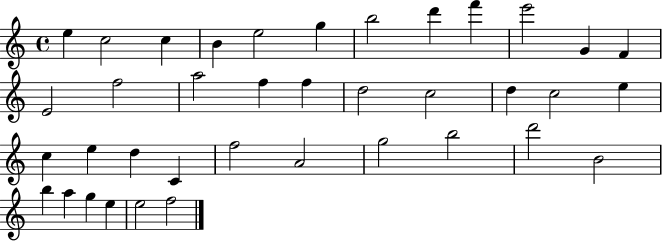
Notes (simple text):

E5/q C5/h C5/q B4/q E5/h G5/q B5/h D6/q F6/q E6/h G4/q F4/q E4/h F5/h A5/h F5/q F5/q D5/h C5/h D5/q C5/h E5/q C5/q E5/q D5/q C4/q F5/h A4/h G5/h B5/h D6/h B4/h B5/q A5/q G5/q E5/q E5/h F5/h